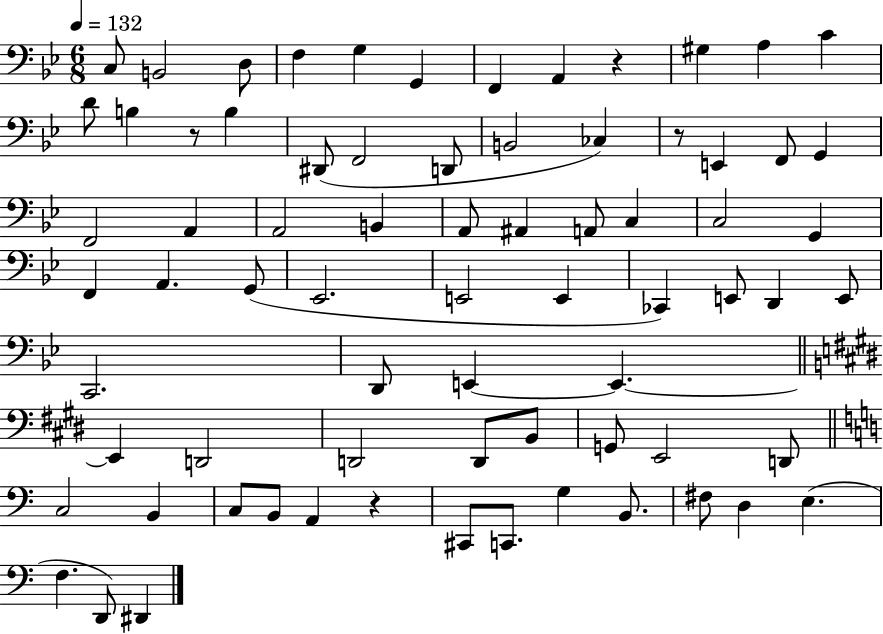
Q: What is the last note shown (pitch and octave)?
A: D#2